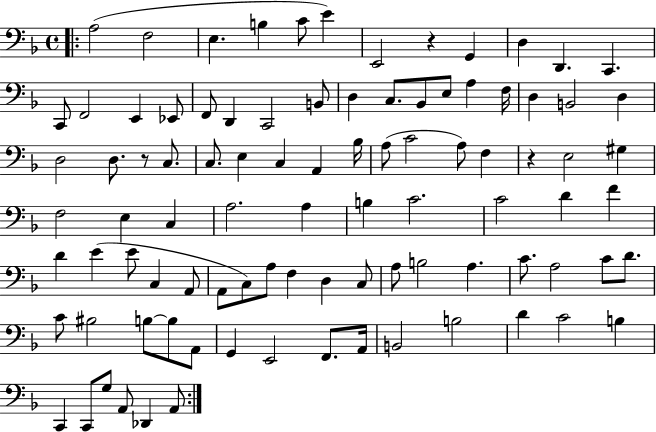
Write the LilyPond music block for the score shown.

{
  \clef bass
  \time 4/4
  \defaultTimeSignature
  \key f \major
  \repeat volta 2 { \bar ".|:" a2( f2 | e4. b4 c'8 e'4) | e,2 r4 g,4 | d4 d,4. c,4. | \break c,8 f,2 e,4 ees,8 | f,8 d,4 c,2 b,8 | d4 c8. bes,8 e8 a4 f16 | d4 b,2 d4 | \break d2 d8. r8 c8. | c8. e4 c4 a,4 bes16 | a8( c'2 a8) f4 | r4 e2 gis4 | \break f2 e4 c4 | a2. a4 | b4 c'2. | c'2 d'4 f'4 | \break d'4 e'4( e'8 c4 a,8 | a,8 c8) a8 f4 d4 c8 | a8 b2 a4. | c'8. a2 c'8 d'8. | \break c'8 bis2 b8~ b8 a,8 | g,4 e,2 f,8. a,16 | b,2 b2 | d'4 c'2 b4 | \break c,4 c,8 g8 a,8 des,4 a,8 | }
}